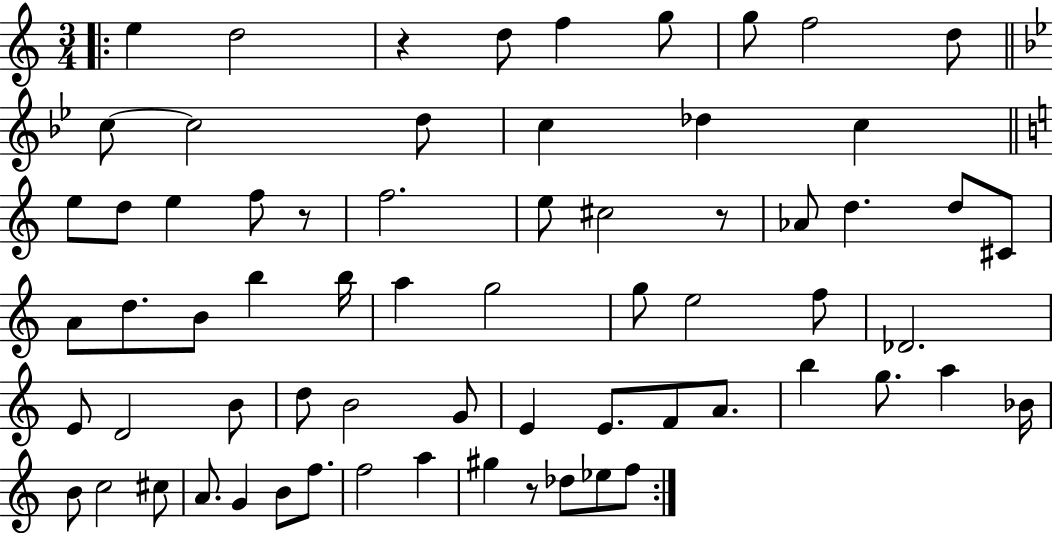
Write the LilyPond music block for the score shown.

{
  \clef treble
  \numericTimeSignature
  \time 3/4
  \key c \major
  \repeat volta 2 { \bar ".|:" e''4 d''2 | r4 d''8 f''4 g''8 | g''8 f''2 d''8 | \bar "||" \break \key g \minor c''8~ c''2 d''8 | c''4 des''4 c''4 | \bar "||" \break \key c \major e''8 d''8 e''4 f''8 r8 | f''2. | e''8 cis''2 r8 | aes'8 d''4. d''8 cis'8 | \break a'8 d''8. b'8 b''4 b''16 | a''4 g''2 | g''8 e''2 f''8 | des'2. | \break e'8 d'2 b'8 | d''8 b'2 g'8 | e'4 e'8. f'8 a'8. | b''4 g''8. a''4 bes'16 | \break b'8 c''2 cis''8 | a'8. g'4 b'8 f''8. | f''2 a''4 | gis''4 r8 des''8 ees''8 f''8 | \break }
}